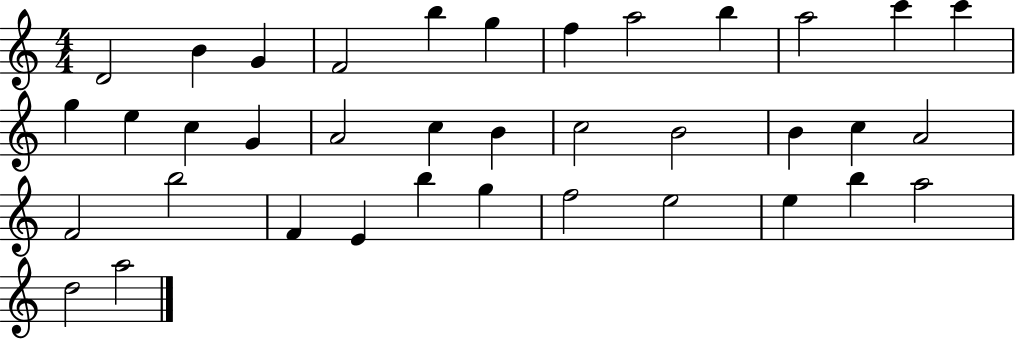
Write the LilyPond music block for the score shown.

{
  \clef treble
  \numericTimeSignature
  \time 4/4
  \key c \major
  d'2 b'4 g'4 | f'2 b''4 g''4 | f''4 a''2 b''4 | a''2 c'''4 c'''4 | \break g''4 e''4 c''4 g'4 | a'2 c''4 b'4 | c''2 b'2 | b'4 c''4 a'2 | \break f'2 b''2 | f'4 e'4 b''4 g''4 | f''2 e''2 | e''4 b''4 a''2 | \break d''2 a''2 | \bar "|."
}